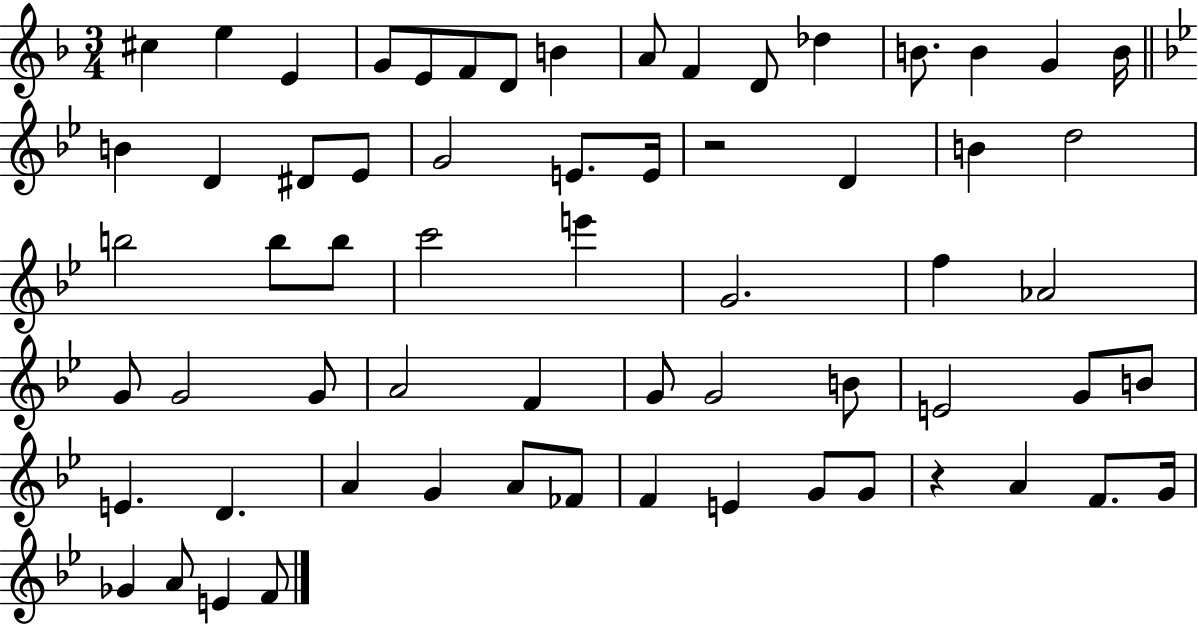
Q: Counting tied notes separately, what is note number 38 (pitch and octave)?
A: A4